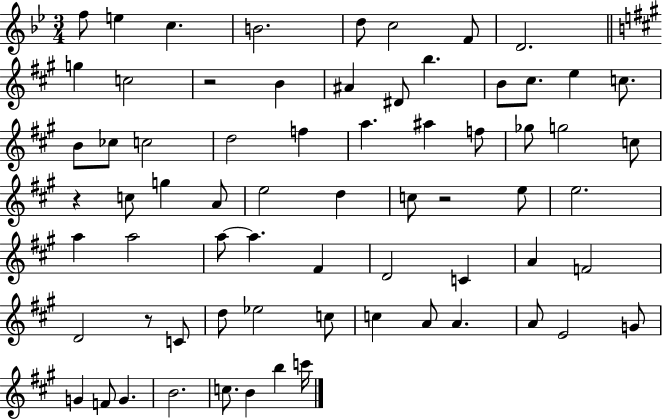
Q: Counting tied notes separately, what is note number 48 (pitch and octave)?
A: C4